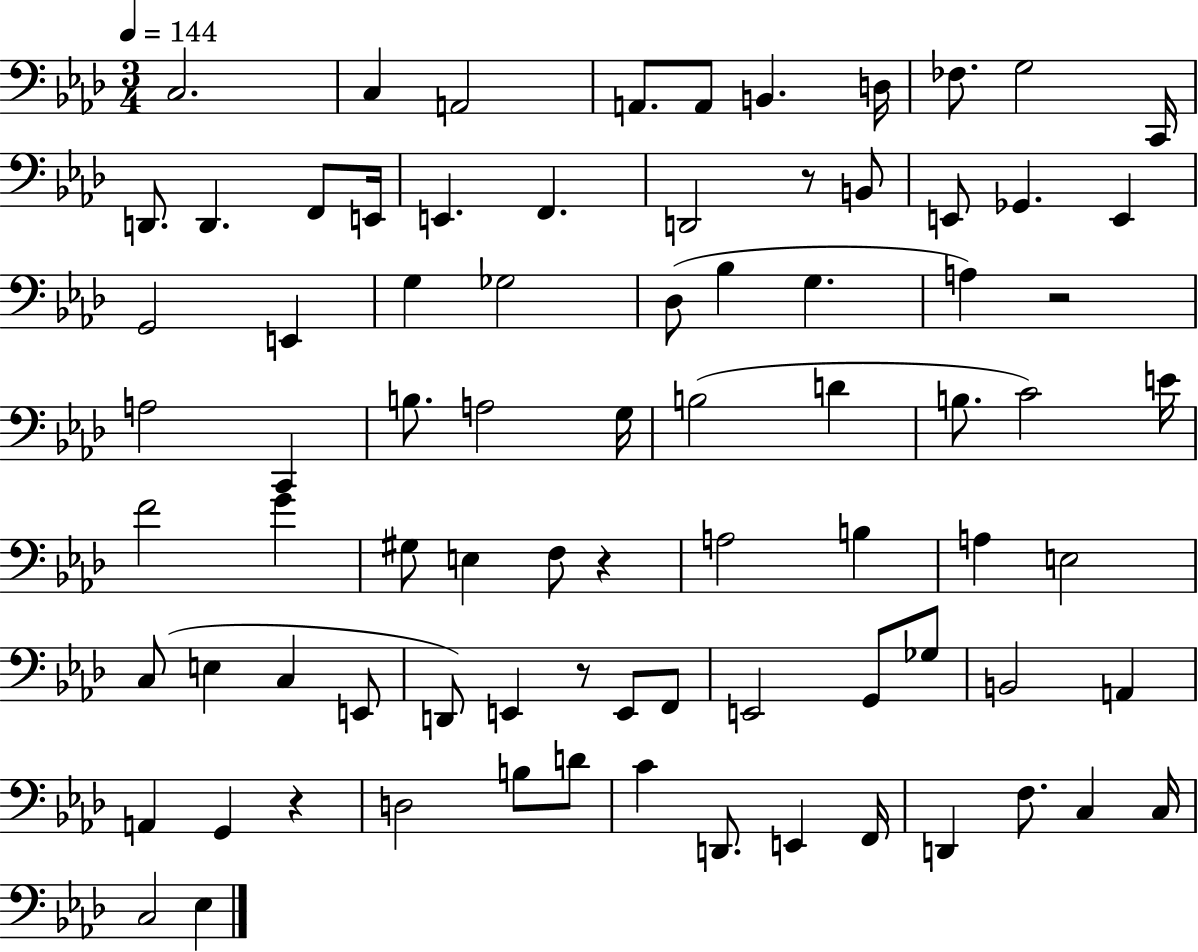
{
  \clef bass
  \numericTimeSignature
  \time 3/4
  \key aes \major
  \tempo 4 = 144
  c2. | c4 a,2 | a,8. a,8 b,4. d16 | fes8. g2 c,16 | \break d,8. d,4. f,8 e,16 | e,4. f,4. | d,2 r8 b,8 | e,8 ges,4. e,4 | \break g,2 e,4 | g4 ges2 | des8( bes4 g4. | a4) r2 | \break a2 c,4 | b8. a2 g16 | b2( d'4 | b8. c'2) e'16 | \break f'2 g'4 | gis8 e4 f8 r4 | a2 b4 | a4 e2 | \break c8( e4 c4 e,8 | d,8) e,4 r8 e,8 f,8 | e,2 g,8 ges8 | b,2 a,4 | \break a,4 g,4 r4 | d2 b8 d'8 | c'4 d,8. e,4 f,16 | d,4 f8. c4 c16 | \break c2 ees4 | \bar "|."
}